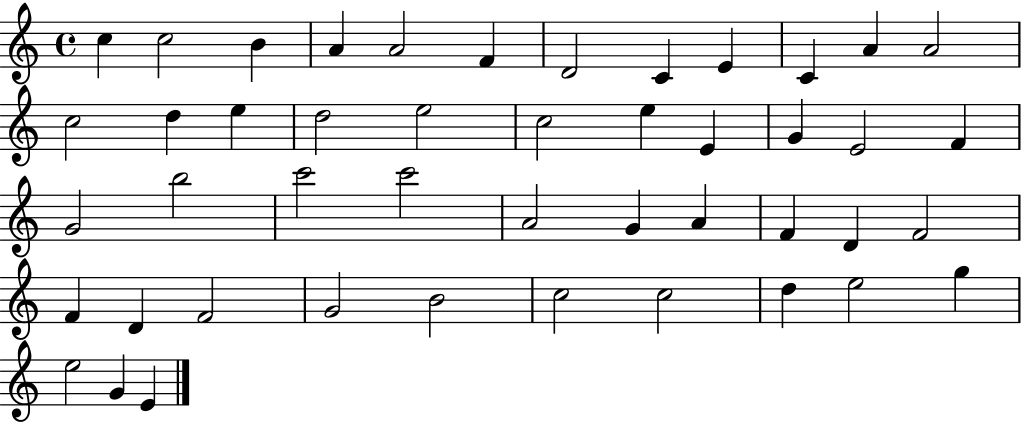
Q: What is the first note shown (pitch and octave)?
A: C5